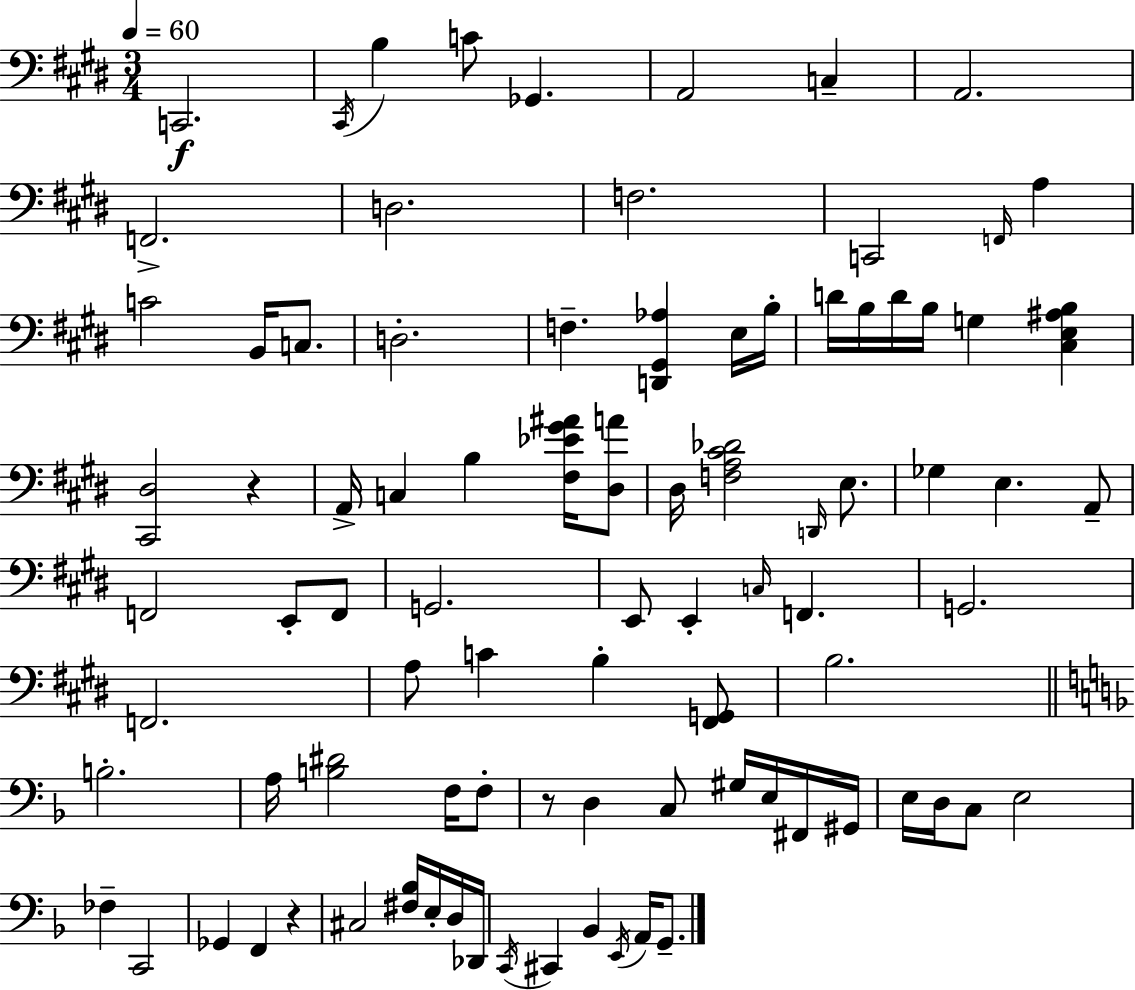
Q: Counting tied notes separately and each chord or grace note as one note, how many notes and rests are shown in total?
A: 89